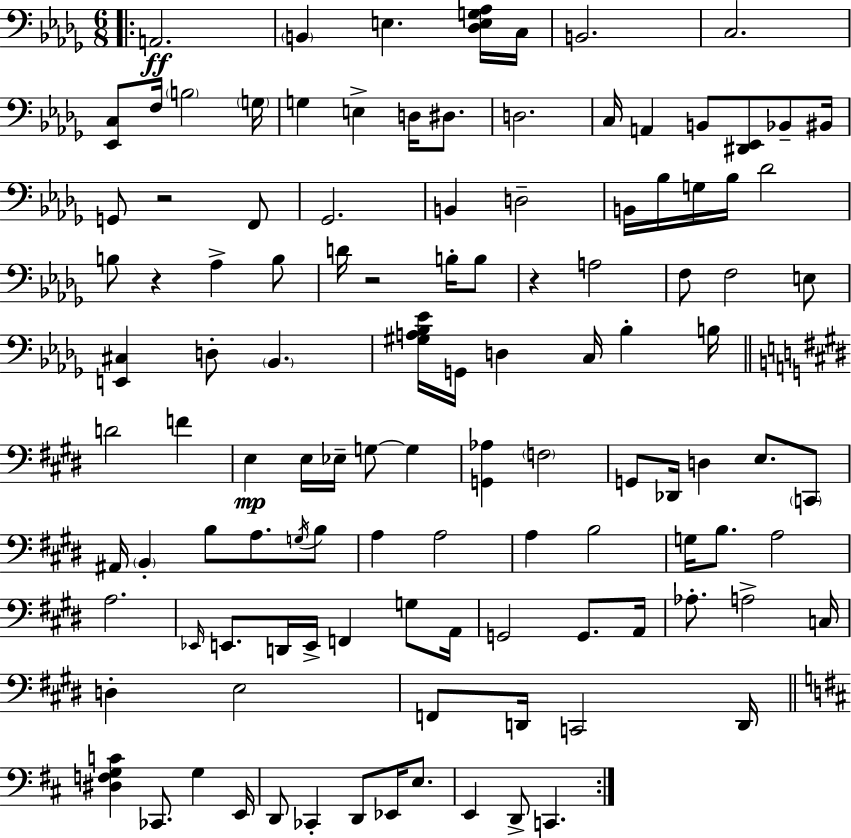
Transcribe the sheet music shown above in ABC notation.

X:1
T:
M:6/8
L:1/8
K:Bbm clef=bass
|: !ff!=A,,6 | =B,,2 =E,3 [D,=E,=G,A,]/2 C,/2 | =B,,6 | C,6 |
[E,,C,] F,/2 =B,4 =G,/2 | =G,2 !accent!=E,2 =D,/2 ^D,3/2 | =D,6 | C,/2 =A,,2 =B,, [^D,,E,,] !tenuto!_B,, ^B,,/2 |
=G,, z4 F,, | G,,6 | =B,,2 !tenuto!=D,4 | =B,,/2 _B,/2 =G,/2 _B,/2 D4 |
=B, z2 !accent!A,2 =B, | =D/2 z4 .=B,/2 =B, | z2 =A,4 | F, F,4 =E, |
[=E,,^C,]2 .=D, B,,3 | [^G,=A,B,E]/2 =G,,/2 =D,2 C,/2 .B,2 =B,/2 ||
K:E clef=bass
=D4 =F2 | !mp!E,2 E,/2 !tenuto!_E,/2 =G,- =G,2 | [=G,,_A,]2 =F,4 | =G,, _D,,/2 =D,2 E,3/2 =C,, |
^A,,/2 .B,,2 B, =A,3/2 {/=G,/2} B, | A,2 A,4 | A,2 B,4 | =G,/2 B,3/2 A,4 |
A,6 | {_E,,/2} =E,,3/2 =D,,/2 !accent!=E,,/2 =F,,2 =G, A,,/2 | =G,,4 =G,,3/2 A,,/2 | ._A,3/2 !accent!=A,4 =C,/2 |
.=D,2 E,4 | =F,, =D,,/2 =C,,4 =D,,/2 ||
K:Bm clef=bass
[^D,=F,G,=C]2 _C,,3/2 G,2 E,,/2 | D,, ._C,,2 D,, _E,,/2 =E,3/2 | E,,2 !accent!D,, =C,,3 :|